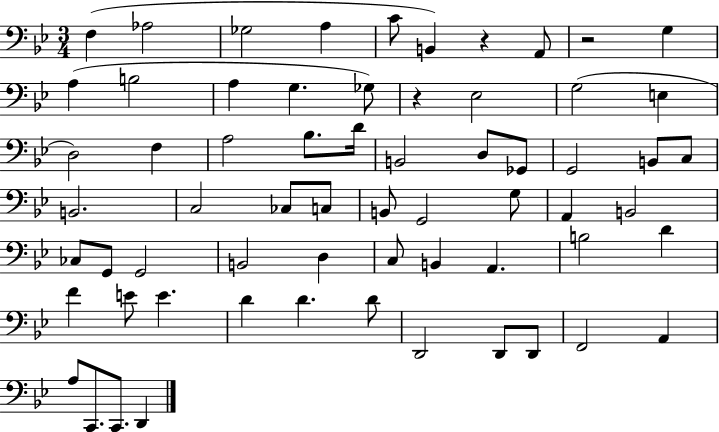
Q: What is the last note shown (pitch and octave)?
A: D2